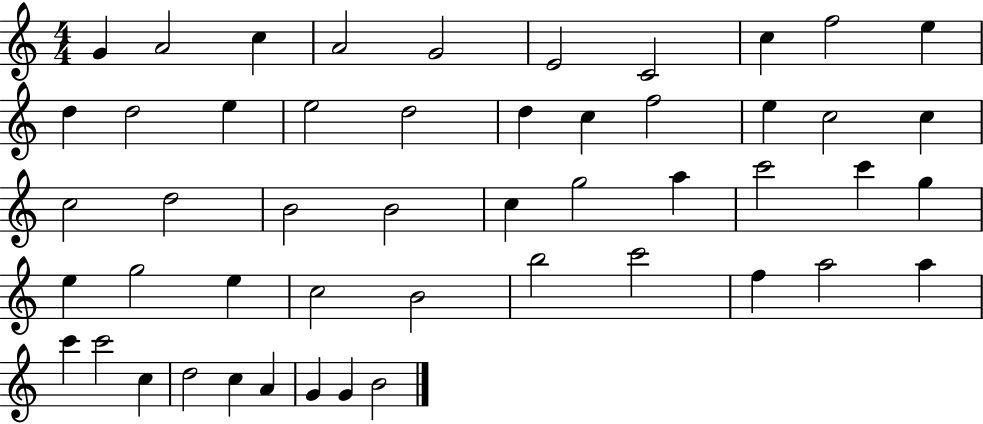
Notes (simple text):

G4/q A4/h C5/q A4/h G4/h E4/h C4/h C5/q F5/h E5/q D5/q D5/h E5/q E5/h D5/h D5/q C5/q F5/h E5/q C5/h C5/q C5/h D5/h B4/h B4/h C5/q G5/h A5/q C6/h C6/q G5/q E5/q G5/h E5/q C5/h B4/h B5/h C6/h F5/q A5/h A5/q C6/q C6/h C5/q D5/h C5/q A4/q G4/q G4/q B4/h